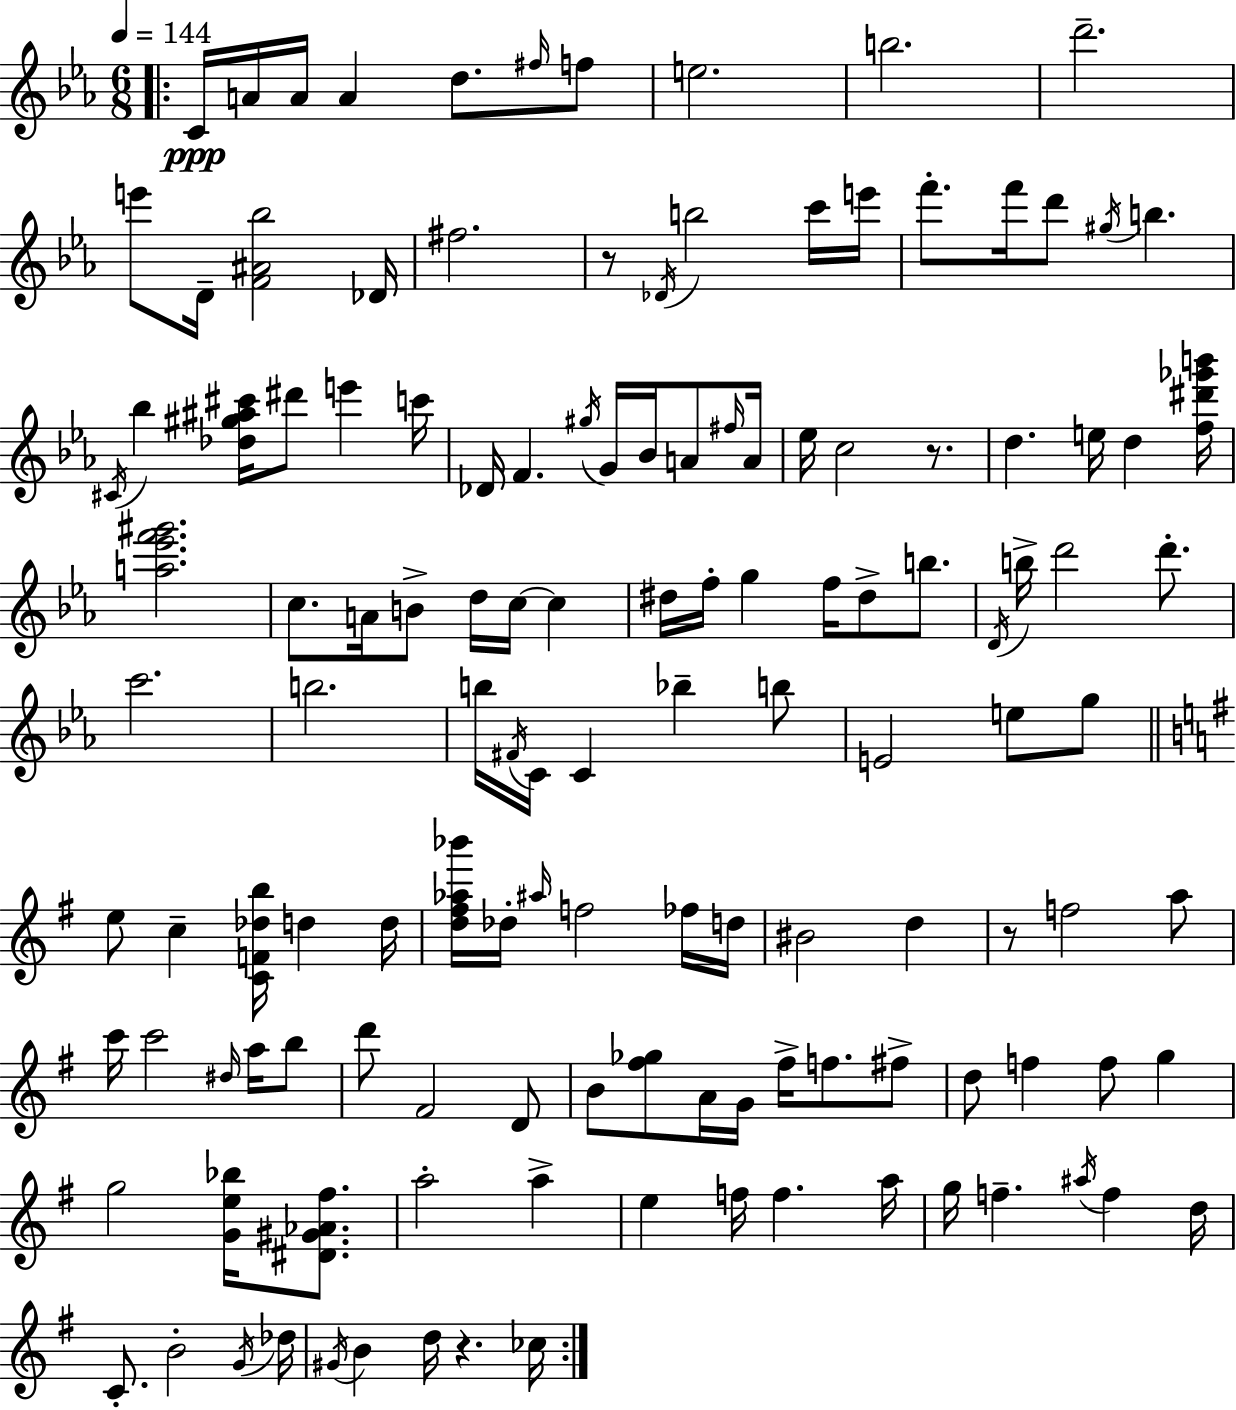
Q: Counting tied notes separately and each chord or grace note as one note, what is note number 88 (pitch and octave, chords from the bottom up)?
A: C6